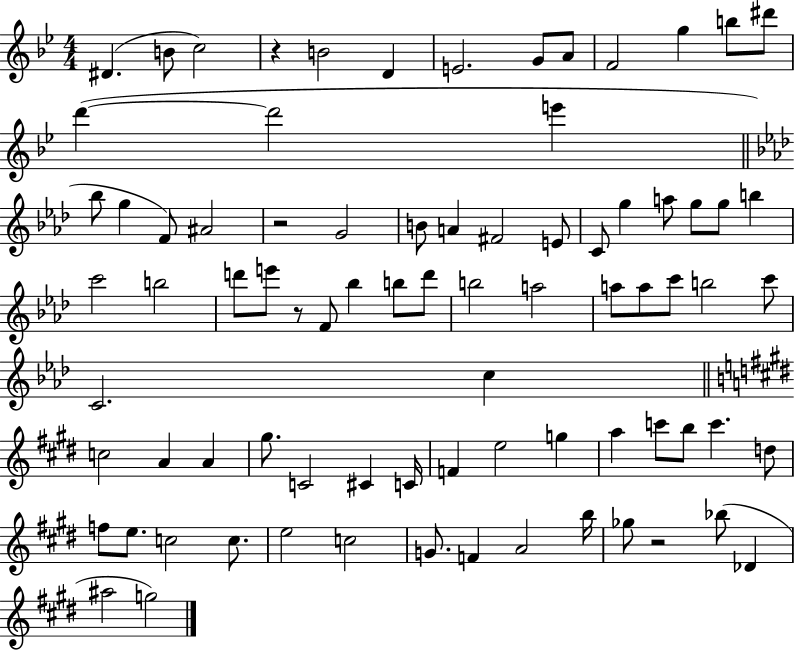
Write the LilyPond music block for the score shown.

{
  \clef treble
  \numericTimeSignature
  \time 4/4
  \key bes \major
  dis'4.( b'8 c''2) | r4 b'2 d'4 | e'2. g'8 a'8 | f'2 g''4 b''8 dis'''8 | \break d'''4~( d'''2 e'''4 | \bar "||" \break \key f \minor bes''8 g''4 f'8) ais'2 | r2 g'2 | b'8 a'4 fis'2 e'8 | c'8 g''4 a''8 g''8 g''8 b''4 | \break c'''2 b''2 | d'''8 e'''8 r8 f'8 bes''4 b''8 d'''8 | b''2 a''2 | a''8 a''8 c'''8 b''2 c'''8 | \break c'2. c''4 | \bar "||" \break \key e \major c''2 a'4 a'4 | gis''8. c'2 cis'4 c'16 | f'4 e''2 g''4 | a''4 c'''8 b''8 c'''4. d''8 | \break f''8 e''8. c''2 c''8. | e''2 c''2 | g'8. f'4 a'2 b''16 | ges''8 r2 bes''8( des'4 | \break ais''2 g''2) | \bar "|."
}